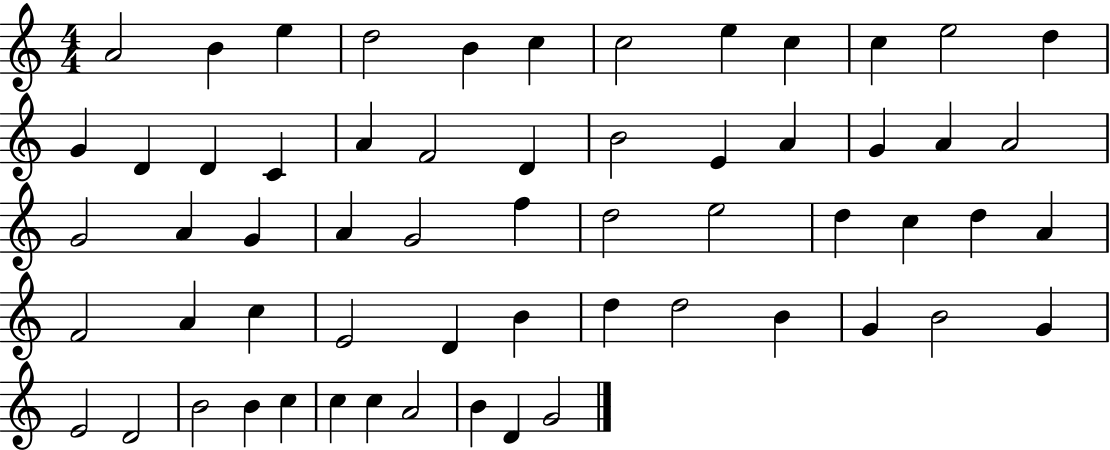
X:1
T:
M:4/4
L:1/8
K:C
A4 B2 e2 | d4 B2 c2 | c4 e2 c2 | c2 e4 d2 |
G2 D2 D2 C2 | A2 F4 D2 | B4 E2 A2 | G2 A2 A4 |
G4 A2 G2 | A2 G4 f2 | d4 e4 | d2 c2 d2 A2 |
F4 A2 c2 | E4 D2 B2 | d2 d4 B2 | G2 B4 G2 |
E4 D4 | B4 B2 c2 | c2 c2 A4 | B2 D2 G4 |]